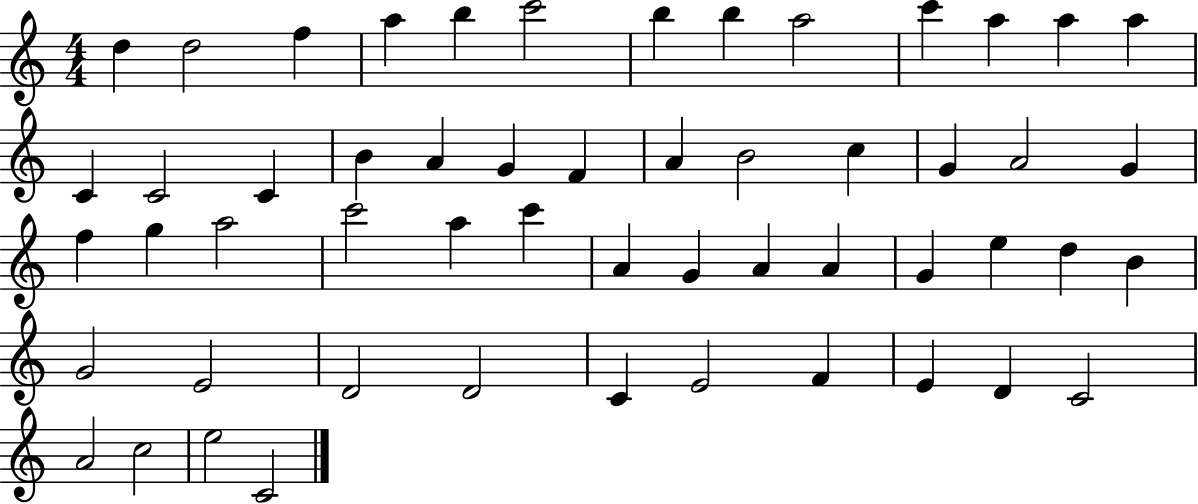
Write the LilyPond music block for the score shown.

{
  \clef treble
  \numericTimeSignature
  \time 4/4
  \key c \major
  d''4 d''2 f''4 | a''4 b''4 c'''2 | b''4 b''4 a''2 | c'''4 a''4 a''4 a''4 | \break c'4 c'2 c'4 | b'4 a'4 g'4 f'4 | a'4 b'2 c''4 | g'4 a'2 g'4 | \break f''4 g''4 a''2 | c'''2 a''4 c'''4 | a'4 g'4 a'4 a'4 | g'4 e''4 d''4 b'4 | \break g'2 e'2 | d'2 d'2 | c'4 e'2 f'4 | e'4 d'4 c'2 | \break a'2 c''2 | e''2 c'2 | \bar "|."
}